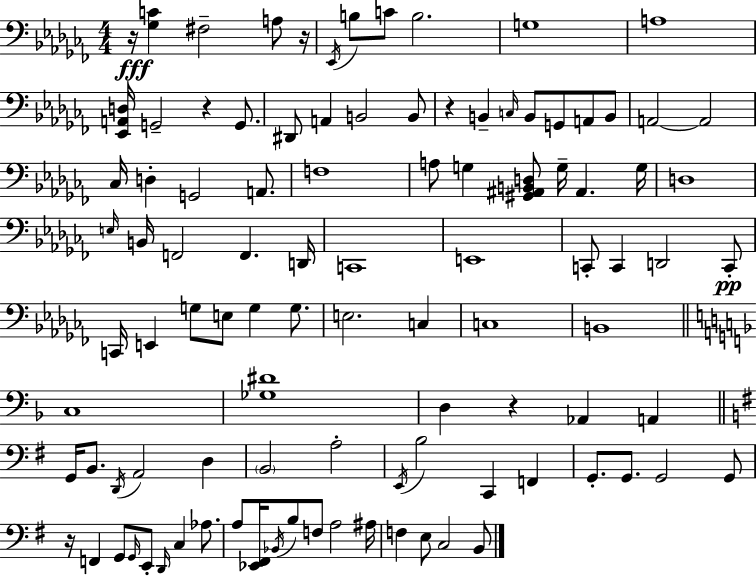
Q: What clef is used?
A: bass